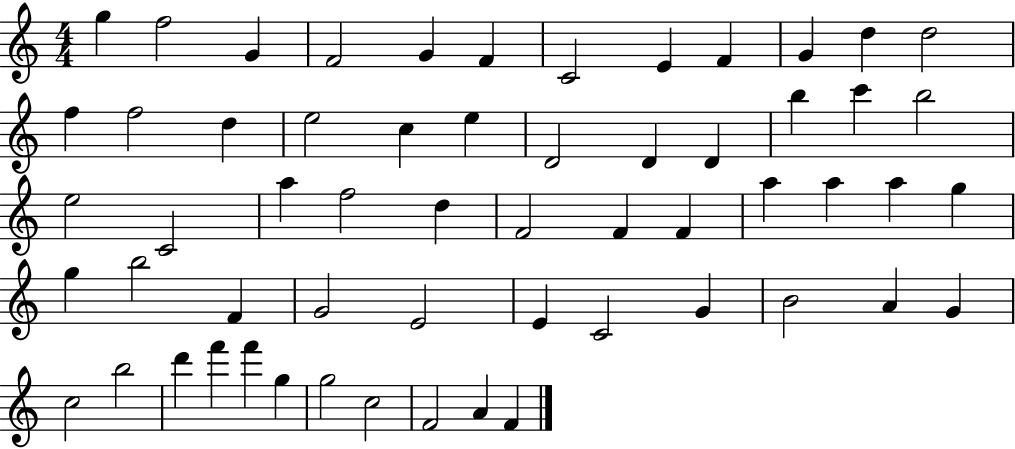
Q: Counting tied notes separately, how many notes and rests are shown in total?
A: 58